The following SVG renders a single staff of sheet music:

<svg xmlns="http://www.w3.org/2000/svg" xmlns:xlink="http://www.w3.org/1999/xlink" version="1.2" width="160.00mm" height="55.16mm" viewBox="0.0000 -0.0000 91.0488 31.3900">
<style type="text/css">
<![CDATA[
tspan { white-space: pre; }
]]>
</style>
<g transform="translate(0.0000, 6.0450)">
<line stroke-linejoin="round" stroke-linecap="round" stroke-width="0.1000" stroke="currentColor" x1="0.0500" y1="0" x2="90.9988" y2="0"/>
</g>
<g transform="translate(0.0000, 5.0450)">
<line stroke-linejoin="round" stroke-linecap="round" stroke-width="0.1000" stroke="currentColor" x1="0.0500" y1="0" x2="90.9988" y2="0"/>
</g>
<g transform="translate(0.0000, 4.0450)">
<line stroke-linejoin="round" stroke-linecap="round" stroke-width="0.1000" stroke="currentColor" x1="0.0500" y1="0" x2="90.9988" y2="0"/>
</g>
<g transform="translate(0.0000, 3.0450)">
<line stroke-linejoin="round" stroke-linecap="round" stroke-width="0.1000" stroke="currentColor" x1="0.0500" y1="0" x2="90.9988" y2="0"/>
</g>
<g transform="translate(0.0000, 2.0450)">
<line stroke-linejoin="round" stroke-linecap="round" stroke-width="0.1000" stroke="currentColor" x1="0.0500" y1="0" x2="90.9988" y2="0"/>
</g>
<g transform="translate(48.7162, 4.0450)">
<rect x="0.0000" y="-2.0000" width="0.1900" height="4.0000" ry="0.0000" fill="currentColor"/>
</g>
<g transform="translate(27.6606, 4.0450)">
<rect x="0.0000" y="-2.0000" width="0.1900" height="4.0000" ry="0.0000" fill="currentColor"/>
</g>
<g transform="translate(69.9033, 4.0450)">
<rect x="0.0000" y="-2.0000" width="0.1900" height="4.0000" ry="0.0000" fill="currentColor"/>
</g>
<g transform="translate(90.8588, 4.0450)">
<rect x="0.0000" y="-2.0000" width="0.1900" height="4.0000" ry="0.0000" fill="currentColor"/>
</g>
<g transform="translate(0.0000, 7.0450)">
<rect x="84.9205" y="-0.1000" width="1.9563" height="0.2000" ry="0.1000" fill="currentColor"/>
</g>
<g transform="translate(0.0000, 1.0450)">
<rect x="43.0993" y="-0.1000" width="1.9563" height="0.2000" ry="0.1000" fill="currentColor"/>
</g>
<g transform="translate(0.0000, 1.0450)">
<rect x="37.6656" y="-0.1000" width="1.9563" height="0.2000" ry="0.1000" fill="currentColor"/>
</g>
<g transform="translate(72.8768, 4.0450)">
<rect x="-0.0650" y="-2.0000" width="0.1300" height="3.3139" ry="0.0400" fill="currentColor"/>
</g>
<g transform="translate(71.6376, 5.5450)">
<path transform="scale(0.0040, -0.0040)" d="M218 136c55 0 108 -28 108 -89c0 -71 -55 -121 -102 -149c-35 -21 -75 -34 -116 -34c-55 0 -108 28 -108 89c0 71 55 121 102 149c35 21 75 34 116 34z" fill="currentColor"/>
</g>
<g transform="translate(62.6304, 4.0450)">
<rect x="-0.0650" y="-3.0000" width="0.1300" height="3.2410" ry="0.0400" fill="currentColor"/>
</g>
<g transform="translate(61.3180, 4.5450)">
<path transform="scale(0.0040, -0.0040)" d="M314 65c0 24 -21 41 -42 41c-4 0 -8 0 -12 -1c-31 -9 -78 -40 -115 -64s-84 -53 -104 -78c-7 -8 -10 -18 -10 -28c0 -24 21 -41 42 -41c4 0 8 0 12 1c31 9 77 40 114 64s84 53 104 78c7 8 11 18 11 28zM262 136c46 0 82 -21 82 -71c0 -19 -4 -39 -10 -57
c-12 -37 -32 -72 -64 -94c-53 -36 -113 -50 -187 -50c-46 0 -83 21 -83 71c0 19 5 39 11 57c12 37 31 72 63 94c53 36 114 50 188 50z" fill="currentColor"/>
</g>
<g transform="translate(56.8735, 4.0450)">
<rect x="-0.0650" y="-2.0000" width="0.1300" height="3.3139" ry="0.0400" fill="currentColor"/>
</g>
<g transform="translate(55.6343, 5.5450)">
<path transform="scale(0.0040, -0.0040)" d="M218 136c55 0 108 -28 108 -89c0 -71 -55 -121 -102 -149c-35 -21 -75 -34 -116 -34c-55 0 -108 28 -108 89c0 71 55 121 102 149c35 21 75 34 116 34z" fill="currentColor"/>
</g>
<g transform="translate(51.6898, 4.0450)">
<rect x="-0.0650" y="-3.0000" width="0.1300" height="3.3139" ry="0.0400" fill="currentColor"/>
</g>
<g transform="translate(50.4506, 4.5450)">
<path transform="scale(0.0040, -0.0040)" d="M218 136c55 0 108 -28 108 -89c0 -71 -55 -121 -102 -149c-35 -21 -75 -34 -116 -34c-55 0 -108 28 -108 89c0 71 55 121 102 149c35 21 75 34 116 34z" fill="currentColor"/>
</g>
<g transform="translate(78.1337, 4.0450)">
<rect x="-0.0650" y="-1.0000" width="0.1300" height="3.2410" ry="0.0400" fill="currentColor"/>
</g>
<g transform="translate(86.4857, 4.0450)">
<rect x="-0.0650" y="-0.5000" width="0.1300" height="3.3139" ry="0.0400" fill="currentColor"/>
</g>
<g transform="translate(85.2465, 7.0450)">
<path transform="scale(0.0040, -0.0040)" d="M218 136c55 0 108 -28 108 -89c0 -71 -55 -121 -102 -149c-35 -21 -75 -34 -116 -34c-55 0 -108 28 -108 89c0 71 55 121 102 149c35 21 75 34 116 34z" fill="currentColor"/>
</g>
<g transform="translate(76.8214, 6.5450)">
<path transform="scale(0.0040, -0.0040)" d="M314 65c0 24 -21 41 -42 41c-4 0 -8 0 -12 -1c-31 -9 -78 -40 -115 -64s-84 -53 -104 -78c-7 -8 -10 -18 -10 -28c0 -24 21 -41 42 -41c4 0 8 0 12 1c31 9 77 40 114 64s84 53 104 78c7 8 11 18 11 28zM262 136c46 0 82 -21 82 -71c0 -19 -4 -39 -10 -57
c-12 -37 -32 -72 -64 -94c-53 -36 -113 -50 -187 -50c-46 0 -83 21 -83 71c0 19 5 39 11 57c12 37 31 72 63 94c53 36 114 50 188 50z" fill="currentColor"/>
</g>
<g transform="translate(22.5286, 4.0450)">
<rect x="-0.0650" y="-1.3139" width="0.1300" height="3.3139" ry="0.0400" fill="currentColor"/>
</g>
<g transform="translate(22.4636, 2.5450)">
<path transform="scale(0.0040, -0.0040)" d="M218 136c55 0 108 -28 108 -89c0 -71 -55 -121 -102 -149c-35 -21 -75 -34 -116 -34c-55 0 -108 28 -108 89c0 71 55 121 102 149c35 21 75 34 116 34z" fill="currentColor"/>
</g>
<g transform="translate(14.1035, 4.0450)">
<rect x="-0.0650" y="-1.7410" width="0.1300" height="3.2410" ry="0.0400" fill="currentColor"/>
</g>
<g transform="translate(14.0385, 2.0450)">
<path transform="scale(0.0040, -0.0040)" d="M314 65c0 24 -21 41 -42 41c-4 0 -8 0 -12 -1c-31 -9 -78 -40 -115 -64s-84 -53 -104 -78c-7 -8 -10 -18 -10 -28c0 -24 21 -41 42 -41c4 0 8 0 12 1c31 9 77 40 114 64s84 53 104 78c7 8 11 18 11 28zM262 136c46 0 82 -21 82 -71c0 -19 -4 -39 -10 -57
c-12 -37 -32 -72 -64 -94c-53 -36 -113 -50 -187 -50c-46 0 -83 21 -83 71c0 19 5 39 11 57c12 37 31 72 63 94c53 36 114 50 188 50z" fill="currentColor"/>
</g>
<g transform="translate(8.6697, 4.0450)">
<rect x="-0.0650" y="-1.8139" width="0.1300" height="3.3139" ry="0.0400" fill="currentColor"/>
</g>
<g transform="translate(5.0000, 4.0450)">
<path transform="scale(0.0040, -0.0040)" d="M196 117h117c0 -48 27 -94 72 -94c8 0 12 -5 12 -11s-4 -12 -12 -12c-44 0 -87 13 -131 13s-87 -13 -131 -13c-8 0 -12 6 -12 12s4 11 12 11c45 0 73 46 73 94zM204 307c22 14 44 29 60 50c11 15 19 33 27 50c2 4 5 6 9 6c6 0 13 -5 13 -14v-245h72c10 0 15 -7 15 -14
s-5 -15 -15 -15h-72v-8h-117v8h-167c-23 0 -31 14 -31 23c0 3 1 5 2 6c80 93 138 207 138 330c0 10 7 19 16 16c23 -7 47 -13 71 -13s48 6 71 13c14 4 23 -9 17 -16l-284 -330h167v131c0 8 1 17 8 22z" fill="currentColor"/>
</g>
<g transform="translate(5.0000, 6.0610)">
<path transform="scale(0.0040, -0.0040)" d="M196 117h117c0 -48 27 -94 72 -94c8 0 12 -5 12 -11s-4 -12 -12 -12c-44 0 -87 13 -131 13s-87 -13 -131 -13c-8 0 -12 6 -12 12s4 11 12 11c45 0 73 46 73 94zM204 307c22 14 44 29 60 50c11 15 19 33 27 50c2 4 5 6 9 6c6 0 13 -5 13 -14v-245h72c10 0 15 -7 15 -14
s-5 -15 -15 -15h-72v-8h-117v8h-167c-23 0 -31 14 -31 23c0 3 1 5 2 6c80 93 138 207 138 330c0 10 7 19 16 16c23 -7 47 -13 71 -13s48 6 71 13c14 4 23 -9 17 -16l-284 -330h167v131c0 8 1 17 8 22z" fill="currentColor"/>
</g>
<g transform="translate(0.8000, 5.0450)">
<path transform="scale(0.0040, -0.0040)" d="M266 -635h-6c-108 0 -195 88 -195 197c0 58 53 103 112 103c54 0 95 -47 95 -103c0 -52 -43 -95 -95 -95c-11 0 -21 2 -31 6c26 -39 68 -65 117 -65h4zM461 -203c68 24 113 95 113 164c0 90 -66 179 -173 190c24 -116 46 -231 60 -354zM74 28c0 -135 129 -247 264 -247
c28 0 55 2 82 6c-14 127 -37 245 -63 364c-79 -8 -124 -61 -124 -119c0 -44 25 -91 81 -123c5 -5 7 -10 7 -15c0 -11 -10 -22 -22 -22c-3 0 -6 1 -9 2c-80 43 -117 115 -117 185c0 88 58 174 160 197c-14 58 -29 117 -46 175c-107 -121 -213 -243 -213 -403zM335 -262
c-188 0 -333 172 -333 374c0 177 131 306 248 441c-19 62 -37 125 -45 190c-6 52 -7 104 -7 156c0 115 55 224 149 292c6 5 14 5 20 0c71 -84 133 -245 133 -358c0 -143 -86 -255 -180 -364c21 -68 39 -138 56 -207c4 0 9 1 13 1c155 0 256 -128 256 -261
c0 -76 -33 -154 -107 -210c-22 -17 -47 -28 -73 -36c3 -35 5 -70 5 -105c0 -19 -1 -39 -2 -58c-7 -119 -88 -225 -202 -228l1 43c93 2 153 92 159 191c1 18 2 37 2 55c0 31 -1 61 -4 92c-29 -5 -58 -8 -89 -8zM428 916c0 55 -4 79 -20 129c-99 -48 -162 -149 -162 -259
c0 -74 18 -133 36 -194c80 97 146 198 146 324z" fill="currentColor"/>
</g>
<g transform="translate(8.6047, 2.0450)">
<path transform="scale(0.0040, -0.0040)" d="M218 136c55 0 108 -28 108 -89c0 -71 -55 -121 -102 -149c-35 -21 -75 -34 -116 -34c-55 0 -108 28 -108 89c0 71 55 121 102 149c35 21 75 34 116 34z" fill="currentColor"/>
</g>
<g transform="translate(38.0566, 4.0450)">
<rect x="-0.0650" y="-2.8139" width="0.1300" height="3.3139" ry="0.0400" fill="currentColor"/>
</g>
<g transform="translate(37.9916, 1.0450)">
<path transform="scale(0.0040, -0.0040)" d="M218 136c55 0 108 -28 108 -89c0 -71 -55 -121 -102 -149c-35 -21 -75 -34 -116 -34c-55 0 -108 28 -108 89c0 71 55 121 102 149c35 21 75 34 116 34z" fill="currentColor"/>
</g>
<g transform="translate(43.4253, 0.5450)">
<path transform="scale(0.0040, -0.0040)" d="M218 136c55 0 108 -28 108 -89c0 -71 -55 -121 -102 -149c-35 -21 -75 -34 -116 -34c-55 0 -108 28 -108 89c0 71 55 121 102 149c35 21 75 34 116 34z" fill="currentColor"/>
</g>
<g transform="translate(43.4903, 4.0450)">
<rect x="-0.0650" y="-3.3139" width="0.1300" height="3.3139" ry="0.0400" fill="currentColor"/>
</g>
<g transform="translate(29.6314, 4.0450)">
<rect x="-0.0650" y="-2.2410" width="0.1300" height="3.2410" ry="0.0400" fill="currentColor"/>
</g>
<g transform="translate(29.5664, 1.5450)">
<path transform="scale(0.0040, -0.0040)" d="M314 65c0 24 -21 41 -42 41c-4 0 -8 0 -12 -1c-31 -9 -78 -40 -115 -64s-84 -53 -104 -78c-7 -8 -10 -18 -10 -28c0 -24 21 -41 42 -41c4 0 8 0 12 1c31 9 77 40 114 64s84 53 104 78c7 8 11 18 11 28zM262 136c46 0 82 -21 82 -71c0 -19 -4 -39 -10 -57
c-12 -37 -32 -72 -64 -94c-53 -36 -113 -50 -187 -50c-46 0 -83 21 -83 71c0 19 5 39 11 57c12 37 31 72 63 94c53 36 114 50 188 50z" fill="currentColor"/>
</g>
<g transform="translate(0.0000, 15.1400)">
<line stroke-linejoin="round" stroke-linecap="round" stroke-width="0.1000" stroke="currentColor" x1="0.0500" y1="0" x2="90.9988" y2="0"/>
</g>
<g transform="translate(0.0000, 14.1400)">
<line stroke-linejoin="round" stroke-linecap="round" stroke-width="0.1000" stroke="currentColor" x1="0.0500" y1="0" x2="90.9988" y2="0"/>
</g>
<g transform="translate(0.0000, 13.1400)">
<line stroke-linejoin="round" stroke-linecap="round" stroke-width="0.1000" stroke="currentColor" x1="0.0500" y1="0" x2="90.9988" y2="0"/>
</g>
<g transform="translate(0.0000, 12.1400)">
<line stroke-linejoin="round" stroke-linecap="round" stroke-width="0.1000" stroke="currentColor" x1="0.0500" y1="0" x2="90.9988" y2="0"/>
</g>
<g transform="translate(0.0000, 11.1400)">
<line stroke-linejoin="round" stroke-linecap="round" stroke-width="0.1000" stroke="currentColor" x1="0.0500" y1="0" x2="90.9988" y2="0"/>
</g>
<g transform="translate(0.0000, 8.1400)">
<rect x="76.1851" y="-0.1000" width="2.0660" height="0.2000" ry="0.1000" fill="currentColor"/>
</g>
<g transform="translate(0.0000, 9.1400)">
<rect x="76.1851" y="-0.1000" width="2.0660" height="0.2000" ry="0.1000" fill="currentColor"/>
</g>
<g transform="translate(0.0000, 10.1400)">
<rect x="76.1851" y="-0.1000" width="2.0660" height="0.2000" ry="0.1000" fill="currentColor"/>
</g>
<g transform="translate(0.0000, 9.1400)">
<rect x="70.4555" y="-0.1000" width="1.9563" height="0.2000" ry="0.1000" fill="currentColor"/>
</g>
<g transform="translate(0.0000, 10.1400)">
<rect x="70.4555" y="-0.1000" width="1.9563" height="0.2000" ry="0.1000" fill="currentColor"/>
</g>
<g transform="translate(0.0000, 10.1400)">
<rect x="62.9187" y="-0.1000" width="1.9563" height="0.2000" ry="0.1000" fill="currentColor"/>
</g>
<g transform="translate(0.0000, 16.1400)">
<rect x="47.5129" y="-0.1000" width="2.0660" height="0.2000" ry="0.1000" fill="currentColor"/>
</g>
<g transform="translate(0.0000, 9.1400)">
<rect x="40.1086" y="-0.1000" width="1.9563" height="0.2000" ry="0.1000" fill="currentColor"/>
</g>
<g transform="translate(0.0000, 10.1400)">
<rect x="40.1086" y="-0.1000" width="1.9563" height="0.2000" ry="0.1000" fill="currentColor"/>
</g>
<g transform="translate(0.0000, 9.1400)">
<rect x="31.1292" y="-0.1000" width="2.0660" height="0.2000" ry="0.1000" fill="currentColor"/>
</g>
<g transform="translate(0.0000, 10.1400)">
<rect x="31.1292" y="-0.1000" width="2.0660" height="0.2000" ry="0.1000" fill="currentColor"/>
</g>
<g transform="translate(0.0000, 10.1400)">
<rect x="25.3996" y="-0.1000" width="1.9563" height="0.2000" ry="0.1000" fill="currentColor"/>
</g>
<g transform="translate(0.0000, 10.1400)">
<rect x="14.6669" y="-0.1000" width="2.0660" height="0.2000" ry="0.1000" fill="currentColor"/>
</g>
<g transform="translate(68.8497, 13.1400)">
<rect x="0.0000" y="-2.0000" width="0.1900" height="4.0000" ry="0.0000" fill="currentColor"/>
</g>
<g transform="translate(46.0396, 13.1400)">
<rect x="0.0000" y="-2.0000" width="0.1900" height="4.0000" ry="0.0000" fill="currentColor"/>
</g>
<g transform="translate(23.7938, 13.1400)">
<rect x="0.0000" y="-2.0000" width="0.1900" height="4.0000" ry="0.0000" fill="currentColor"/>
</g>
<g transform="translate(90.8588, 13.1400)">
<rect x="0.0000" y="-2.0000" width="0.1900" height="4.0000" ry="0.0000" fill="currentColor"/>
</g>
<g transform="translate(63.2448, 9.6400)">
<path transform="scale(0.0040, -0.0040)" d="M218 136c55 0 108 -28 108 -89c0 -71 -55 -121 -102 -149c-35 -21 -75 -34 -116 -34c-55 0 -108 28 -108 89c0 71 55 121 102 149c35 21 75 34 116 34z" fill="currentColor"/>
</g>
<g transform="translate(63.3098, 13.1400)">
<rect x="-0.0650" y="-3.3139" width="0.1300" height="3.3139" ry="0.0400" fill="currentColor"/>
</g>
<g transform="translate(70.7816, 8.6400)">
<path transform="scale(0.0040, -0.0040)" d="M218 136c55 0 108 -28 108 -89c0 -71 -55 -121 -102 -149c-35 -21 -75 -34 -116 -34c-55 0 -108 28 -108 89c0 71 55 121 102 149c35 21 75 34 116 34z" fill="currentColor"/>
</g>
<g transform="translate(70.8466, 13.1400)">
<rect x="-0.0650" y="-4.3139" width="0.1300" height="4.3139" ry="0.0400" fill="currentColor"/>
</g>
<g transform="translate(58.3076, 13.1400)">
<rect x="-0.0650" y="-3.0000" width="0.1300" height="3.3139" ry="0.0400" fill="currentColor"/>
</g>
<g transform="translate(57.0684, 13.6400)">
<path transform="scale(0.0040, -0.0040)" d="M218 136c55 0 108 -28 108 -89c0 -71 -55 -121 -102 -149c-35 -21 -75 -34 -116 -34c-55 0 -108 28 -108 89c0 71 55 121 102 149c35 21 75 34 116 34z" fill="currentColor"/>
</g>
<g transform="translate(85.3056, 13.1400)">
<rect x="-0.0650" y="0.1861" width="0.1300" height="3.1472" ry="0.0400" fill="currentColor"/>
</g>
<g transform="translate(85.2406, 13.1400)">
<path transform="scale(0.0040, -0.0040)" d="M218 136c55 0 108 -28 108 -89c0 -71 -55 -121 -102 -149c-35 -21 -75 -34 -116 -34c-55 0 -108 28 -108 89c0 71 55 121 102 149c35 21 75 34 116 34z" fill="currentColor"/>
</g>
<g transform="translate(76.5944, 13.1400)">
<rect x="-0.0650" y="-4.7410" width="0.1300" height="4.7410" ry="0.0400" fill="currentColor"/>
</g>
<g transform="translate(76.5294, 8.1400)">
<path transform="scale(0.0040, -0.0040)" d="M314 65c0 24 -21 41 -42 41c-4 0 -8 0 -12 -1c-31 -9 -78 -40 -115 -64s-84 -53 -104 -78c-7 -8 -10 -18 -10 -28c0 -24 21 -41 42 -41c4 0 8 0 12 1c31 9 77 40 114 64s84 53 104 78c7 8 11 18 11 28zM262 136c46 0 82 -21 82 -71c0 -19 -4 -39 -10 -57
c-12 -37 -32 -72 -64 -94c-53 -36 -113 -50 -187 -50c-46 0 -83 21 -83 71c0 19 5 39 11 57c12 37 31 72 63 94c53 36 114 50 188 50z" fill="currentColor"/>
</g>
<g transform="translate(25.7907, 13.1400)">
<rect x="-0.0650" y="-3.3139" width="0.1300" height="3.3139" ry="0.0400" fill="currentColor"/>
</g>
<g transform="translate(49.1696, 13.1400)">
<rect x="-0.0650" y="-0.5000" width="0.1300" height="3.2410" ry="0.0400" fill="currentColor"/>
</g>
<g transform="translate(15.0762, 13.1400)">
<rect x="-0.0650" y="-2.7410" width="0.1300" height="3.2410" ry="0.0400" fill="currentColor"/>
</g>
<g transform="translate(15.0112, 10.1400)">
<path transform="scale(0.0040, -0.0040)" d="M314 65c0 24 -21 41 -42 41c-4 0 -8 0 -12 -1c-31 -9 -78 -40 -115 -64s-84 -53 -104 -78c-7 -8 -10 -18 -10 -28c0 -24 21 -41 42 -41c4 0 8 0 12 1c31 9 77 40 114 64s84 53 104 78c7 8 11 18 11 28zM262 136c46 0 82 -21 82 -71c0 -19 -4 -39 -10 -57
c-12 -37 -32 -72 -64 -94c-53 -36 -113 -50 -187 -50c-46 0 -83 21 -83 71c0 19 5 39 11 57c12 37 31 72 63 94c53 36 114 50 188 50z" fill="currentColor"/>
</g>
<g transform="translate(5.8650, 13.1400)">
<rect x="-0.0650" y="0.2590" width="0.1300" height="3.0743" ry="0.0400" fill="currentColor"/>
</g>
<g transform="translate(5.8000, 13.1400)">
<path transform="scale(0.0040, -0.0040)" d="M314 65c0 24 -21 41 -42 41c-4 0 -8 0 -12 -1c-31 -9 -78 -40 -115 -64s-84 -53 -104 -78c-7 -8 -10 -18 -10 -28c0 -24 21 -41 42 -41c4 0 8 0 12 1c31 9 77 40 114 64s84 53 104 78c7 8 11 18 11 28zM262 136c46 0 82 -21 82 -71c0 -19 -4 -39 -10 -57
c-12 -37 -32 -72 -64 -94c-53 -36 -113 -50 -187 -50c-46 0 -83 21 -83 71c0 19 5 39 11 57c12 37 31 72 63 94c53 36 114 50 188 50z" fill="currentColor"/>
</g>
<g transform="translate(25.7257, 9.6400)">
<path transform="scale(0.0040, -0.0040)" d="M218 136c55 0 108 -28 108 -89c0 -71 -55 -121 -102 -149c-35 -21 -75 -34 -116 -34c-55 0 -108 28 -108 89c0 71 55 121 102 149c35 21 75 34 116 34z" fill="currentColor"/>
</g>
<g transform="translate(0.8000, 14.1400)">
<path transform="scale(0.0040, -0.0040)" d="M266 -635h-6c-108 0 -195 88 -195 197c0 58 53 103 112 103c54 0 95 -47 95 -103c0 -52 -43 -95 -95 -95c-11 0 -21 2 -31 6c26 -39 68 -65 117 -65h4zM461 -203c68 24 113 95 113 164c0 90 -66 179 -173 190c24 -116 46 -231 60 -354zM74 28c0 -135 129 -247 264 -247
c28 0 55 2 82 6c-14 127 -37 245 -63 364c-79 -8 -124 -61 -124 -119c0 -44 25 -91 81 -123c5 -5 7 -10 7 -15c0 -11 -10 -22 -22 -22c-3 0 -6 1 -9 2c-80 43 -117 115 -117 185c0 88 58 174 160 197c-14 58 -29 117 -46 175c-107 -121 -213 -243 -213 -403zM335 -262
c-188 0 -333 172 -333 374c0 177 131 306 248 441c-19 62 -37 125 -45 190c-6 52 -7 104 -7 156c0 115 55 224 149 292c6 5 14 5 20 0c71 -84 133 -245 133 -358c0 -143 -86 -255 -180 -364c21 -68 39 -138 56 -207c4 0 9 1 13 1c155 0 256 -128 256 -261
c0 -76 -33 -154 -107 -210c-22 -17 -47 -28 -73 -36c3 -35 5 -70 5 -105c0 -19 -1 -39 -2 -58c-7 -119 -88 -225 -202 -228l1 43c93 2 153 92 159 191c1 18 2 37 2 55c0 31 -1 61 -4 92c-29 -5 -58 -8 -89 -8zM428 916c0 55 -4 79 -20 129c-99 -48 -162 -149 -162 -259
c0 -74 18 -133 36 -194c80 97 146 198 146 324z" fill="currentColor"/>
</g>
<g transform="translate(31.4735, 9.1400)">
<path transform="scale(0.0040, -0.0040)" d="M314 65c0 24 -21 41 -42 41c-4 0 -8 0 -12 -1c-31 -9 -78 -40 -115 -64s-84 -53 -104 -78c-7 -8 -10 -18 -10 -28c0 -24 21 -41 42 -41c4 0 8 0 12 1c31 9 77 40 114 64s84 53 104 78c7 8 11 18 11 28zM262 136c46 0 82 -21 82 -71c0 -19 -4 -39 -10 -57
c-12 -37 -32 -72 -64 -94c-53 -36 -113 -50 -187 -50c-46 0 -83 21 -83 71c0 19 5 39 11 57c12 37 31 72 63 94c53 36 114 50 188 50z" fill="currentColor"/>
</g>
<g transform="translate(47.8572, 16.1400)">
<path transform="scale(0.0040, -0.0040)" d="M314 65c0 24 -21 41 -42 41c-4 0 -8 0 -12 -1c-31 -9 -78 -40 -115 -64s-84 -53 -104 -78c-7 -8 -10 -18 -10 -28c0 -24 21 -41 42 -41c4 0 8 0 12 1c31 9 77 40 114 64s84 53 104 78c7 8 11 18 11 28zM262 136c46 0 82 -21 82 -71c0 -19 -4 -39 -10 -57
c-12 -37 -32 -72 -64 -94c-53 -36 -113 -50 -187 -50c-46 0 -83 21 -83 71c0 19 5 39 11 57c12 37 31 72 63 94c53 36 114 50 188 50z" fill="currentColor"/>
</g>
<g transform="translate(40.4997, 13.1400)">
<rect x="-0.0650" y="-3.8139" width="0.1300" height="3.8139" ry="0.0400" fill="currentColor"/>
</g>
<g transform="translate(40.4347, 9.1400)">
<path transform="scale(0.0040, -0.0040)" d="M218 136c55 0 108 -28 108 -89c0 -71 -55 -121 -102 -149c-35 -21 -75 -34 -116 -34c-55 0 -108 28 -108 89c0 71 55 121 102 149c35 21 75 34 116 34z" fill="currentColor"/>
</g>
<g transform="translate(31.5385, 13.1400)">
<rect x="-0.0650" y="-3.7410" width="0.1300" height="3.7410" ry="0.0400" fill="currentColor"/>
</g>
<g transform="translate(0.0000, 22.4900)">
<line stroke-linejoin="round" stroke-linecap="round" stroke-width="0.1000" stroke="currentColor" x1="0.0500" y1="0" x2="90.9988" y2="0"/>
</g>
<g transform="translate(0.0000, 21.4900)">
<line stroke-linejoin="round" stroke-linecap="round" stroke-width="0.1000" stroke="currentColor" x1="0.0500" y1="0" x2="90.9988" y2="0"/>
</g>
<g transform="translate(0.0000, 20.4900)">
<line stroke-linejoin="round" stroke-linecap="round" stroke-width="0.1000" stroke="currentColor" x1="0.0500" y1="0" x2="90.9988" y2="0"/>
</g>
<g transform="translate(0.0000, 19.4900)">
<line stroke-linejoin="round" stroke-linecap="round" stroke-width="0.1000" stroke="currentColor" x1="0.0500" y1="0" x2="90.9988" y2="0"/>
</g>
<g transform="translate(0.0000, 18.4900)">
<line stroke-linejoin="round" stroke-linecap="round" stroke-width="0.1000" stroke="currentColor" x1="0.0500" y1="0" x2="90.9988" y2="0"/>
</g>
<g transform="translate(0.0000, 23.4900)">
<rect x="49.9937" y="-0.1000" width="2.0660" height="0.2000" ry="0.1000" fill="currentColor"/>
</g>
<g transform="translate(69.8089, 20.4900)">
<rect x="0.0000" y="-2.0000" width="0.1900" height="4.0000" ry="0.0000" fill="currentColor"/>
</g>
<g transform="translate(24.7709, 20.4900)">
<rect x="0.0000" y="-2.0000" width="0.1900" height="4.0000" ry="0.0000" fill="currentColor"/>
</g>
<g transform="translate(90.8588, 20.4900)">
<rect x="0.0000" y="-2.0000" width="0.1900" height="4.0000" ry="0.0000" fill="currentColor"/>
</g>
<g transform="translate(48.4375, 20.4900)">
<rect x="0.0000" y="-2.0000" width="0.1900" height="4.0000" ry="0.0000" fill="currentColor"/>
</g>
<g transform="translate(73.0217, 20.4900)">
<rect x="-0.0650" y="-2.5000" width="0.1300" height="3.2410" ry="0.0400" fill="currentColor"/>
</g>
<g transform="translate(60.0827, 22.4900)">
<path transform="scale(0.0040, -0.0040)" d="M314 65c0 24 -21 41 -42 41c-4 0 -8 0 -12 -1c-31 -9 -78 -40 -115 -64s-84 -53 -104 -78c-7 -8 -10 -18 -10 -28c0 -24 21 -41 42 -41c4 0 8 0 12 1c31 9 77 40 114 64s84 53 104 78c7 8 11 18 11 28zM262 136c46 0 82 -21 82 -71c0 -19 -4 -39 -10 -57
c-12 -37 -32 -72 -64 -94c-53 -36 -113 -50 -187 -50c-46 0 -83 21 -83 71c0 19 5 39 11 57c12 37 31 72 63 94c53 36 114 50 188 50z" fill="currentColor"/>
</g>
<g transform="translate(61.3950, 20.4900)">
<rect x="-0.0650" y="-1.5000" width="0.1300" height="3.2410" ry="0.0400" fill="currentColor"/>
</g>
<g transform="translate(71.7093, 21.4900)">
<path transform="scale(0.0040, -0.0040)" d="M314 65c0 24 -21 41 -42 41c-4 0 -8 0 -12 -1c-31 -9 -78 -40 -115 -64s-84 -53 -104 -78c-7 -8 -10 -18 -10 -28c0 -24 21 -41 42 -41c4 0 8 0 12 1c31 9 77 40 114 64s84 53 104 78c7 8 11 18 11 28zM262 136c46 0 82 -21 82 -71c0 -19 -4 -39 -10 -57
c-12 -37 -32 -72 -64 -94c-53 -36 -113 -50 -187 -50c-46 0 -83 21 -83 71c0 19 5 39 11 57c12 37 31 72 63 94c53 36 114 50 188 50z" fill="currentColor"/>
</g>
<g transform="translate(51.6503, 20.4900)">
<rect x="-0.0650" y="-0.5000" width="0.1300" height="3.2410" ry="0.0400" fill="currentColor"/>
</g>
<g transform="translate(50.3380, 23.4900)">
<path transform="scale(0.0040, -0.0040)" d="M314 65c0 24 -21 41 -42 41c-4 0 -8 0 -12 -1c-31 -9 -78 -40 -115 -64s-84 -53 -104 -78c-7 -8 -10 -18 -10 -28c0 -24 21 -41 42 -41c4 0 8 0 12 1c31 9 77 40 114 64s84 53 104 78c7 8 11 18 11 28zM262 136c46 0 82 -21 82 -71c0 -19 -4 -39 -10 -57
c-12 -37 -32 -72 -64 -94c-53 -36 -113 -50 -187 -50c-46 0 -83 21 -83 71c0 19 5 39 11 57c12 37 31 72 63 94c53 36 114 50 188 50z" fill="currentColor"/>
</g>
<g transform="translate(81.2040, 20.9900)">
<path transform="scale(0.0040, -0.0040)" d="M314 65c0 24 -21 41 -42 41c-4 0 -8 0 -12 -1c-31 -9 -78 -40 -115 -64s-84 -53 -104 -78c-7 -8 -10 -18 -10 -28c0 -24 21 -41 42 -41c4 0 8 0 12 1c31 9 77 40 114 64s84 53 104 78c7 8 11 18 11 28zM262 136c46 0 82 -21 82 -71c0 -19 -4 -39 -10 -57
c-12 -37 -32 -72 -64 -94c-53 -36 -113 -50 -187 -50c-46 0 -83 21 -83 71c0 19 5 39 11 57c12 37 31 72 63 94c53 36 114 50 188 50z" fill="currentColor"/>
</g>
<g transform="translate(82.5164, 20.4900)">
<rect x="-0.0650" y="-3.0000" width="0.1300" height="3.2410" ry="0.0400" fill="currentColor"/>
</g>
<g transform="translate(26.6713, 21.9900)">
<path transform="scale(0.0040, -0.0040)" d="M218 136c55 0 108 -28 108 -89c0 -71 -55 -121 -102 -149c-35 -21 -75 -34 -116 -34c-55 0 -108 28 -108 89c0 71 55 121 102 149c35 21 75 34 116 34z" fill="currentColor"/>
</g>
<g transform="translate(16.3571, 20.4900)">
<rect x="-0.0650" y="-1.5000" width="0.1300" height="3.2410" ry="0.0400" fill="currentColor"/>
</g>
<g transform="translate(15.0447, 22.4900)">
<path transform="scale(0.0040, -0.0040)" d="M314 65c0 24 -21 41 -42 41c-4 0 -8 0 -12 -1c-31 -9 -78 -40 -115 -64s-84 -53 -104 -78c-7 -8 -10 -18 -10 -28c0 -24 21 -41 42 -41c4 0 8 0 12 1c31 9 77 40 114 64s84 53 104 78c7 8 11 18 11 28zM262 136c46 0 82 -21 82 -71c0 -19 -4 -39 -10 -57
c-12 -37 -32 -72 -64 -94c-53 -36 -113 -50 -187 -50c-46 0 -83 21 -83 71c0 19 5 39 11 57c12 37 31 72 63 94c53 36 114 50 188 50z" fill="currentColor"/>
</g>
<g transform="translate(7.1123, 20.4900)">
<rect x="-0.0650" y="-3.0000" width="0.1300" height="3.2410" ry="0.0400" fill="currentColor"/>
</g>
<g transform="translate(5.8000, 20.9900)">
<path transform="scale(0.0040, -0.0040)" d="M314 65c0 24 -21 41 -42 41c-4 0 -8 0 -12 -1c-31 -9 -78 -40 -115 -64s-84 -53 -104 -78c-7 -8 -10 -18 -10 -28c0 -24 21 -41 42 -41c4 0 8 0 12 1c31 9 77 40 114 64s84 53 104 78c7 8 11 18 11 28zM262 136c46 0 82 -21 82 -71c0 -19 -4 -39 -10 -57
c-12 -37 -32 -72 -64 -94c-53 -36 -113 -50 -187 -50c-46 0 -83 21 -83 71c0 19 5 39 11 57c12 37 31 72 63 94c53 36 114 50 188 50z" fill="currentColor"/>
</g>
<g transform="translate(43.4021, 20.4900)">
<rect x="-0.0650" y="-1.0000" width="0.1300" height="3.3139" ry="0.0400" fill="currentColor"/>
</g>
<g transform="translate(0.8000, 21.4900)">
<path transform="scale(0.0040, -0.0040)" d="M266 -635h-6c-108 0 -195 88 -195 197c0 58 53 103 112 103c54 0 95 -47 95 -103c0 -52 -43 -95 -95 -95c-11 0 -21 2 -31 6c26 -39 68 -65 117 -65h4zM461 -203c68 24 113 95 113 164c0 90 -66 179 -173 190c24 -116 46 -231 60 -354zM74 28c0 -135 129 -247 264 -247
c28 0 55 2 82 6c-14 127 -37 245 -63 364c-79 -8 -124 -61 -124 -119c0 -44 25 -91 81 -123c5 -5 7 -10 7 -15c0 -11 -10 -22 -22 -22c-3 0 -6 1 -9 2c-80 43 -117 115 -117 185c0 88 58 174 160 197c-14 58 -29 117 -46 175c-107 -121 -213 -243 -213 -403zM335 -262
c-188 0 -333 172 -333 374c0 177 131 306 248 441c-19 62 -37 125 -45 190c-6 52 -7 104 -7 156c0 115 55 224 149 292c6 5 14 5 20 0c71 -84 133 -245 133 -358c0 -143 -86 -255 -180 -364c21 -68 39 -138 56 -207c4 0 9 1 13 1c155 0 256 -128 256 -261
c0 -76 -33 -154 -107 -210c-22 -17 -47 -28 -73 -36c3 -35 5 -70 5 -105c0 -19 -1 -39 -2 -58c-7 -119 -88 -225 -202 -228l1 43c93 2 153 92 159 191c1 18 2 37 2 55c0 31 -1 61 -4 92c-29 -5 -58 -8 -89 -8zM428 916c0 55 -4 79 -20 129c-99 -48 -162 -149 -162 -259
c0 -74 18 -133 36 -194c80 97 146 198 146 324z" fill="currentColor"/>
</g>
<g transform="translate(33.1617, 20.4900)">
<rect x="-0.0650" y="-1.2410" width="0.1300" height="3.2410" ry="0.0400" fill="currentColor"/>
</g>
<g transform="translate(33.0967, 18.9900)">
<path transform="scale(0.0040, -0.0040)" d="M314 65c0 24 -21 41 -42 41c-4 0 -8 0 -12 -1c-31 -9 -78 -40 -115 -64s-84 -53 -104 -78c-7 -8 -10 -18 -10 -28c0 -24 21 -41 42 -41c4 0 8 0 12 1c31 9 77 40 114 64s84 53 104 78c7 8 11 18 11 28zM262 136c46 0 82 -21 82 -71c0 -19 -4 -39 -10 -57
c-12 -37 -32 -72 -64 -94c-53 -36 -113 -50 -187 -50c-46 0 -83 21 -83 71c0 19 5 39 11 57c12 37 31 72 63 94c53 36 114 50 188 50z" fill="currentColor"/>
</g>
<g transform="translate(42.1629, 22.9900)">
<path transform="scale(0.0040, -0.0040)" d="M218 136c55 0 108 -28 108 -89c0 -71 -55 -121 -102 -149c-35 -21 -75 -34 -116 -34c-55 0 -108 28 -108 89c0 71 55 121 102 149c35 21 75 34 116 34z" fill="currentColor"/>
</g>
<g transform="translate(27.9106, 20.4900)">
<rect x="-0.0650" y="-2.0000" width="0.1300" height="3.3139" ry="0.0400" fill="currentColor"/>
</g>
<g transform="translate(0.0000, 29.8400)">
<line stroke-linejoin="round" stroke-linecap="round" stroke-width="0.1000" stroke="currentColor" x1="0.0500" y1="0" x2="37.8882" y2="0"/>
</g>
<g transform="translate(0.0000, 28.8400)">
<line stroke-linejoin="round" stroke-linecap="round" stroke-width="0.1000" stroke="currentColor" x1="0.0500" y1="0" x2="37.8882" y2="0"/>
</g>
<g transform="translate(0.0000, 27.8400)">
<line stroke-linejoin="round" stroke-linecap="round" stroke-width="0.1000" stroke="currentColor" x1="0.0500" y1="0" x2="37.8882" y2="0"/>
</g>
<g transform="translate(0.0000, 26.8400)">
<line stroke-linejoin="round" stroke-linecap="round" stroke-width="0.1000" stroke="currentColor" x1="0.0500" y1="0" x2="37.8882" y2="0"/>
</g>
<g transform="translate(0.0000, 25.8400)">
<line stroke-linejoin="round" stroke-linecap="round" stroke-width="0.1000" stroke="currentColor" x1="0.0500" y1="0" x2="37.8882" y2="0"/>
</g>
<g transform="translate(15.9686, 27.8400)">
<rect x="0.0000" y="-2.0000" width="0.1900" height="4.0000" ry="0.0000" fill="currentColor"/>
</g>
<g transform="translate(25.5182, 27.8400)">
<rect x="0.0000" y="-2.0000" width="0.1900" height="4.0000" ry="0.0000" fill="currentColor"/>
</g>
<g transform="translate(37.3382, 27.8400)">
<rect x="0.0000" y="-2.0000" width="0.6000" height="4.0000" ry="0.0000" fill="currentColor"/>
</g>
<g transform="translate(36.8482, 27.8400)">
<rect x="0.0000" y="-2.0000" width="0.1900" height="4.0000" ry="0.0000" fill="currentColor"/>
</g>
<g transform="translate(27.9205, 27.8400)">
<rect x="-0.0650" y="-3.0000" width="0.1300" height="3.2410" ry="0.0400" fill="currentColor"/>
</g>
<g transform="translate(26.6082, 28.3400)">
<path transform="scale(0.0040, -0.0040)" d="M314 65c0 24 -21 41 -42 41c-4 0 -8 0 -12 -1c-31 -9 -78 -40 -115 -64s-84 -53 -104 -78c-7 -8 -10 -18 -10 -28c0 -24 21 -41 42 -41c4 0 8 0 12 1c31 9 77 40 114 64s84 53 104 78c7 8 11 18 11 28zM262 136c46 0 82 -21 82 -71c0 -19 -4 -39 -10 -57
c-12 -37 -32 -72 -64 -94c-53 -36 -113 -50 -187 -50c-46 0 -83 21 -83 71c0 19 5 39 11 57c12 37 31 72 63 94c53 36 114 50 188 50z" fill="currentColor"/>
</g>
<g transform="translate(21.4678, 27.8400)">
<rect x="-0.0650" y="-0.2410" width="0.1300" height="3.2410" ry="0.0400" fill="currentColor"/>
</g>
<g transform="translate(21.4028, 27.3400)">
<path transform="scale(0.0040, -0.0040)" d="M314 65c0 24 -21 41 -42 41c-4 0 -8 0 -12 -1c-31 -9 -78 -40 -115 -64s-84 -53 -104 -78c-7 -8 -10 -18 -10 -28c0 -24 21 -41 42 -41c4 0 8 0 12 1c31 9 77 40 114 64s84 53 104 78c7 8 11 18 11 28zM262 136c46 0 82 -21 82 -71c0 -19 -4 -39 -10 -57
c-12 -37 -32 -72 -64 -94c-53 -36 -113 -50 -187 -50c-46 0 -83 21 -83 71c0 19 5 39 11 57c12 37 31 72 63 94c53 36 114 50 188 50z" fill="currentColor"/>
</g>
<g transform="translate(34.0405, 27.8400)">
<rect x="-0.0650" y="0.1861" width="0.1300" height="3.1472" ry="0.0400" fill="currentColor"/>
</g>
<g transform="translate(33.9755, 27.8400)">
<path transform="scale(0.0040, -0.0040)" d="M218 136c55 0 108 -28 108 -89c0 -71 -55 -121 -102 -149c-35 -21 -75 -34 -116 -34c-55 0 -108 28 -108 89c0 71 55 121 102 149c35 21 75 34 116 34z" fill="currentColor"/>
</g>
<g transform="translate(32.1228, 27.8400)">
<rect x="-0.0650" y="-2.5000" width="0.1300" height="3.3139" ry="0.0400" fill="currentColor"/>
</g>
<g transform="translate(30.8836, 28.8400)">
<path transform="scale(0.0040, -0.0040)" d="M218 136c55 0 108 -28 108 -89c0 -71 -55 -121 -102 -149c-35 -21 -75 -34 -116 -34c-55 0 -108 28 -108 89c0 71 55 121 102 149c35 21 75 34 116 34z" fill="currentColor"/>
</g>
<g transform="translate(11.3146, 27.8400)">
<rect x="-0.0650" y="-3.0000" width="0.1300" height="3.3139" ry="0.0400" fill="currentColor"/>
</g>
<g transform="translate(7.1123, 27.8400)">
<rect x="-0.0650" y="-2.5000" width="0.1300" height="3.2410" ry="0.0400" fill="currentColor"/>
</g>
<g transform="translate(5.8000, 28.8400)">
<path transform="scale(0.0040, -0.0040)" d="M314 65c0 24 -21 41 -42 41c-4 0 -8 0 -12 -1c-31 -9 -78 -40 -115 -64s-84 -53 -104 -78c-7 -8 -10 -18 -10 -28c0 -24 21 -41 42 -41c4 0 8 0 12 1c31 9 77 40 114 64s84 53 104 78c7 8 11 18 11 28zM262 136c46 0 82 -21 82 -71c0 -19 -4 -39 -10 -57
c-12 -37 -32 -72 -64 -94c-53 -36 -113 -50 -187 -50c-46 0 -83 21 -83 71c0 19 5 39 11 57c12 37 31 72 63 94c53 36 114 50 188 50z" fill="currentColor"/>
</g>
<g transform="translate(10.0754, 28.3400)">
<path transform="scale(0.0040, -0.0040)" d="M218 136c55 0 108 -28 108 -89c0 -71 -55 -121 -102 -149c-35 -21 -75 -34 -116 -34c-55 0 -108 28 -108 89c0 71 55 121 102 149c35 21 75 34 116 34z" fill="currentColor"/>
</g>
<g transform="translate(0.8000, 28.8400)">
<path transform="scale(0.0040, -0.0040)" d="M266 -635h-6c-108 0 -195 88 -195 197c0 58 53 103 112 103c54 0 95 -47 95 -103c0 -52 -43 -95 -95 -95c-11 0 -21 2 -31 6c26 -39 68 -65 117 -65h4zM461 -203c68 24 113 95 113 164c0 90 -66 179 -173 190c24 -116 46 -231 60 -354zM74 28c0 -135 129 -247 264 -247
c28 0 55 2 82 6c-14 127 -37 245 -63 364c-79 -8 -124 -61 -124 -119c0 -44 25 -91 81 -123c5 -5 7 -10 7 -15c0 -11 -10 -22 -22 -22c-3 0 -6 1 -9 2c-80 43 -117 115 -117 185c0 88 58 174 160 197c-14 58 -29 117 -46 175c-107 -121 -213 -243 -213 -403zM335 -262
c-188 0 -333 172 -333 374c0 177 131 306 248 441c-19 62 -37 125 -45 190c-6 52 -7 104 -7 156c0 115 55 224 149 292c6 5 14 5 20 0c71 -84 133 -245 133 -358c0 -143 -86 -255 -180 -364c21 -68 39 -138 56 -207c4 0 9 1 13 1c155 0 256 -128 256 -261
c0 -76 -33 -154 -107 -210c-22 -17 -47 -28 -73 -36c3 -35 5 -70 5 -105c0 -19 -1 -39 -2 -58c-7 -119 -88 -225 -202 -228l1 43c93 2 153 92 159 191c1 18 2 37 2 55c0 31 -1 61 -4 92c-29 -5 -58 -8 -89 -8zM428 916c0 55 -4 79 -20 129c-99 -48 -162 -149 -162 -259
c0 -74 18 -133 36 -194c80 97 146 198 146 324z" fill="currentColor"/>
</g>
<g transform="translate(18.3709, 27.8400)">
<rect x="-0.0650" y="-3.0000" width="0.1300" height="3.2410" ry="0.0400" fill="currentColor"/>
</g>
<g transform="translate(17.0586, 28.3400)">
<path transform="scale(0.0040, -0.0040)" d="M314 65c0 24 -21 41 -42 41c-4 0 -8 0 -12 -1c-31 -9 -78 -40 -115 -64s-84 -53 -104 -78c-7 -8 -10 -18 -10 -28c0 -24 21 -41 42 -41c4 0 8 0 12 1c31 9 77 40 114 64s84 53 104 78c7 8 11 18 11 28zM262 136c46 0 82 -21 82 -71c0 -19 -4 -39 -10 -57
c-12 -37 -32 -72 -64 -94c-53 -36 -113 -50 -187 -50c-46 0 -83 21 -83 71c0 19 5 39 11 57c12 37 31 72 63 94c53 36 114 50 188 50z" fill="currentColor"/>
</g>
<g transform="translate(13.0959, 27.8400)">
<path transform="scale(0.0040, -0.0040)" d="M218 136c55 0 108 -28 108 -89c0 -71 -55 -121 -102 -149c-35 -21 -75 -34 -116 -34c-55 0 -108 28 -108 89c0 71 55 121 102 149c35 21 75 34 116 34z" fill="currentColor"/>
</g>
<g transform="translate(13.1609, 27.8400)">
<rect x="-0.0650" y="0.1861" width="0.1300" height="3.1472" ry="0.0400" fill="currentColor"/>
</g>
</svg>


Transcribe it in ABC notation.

X:1
T:
M:4/4
L:1/8
K:C
f2 f4 e2 | g4 a2 b2 | A2 F2 A4 | F2 D4 C2 |
B4 a4 | b2 c'4 c'2 | C4 A2 b2 | d'2 e'4 B2 |
A4 E4 | F2 e4 D2 | C4 E4 | G4 A4 |
G4 A2 B2 | A4 c4 | A4 G2 B2 |]